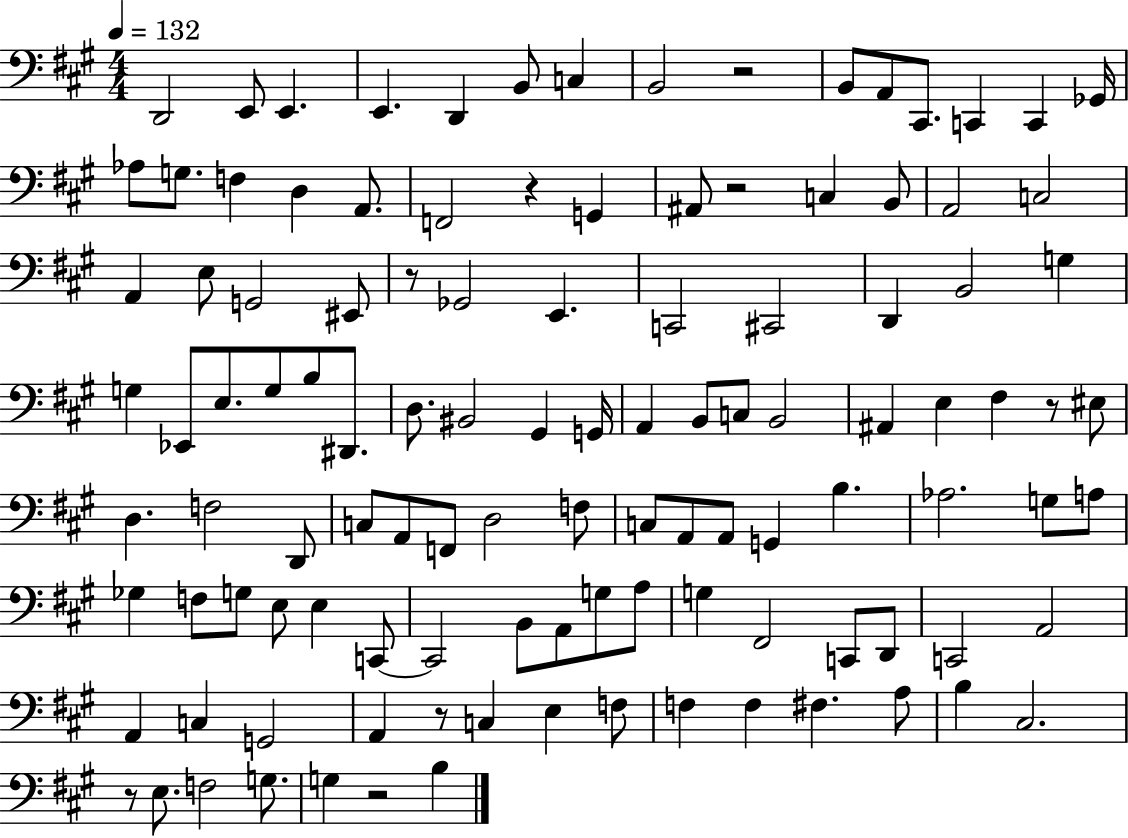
{
  \clef bass
  \numericTimeSignature
  \time 4/4
  \key a \major
  \tempo 4 = 132
  d,2 e,8 e,4. | e,4. d,4 b,8 c4 | b,2 r2 | b,8 a,8 cis,8. c,4 c,4 ges,16 | \break aes8 g8. f4 d4 a,8. | f,2 r4 g,4 | ais,8 r2 c4 b,8 | a,2 c2 | \break a,4 e8 g,2 eis,8 | r8 ges,2 e,4. | c,2 cis,2 | d,4 b,2 g4 | \break g4 ees,8 e8. g8 b8 dis,8. | d8. bis,2 gis,4 g,16 | a,4 b,8 c8 b,2 | ais,4 e4 fis4 r8 eis8 | \break d4. f2 d,8 | c8 a,8 f,8 d2 f8 | c8 a,8 a,8 g,4 b4. | aes2. g8 a8 | \break ges4 f8 g8 e8 e4 c,8~ | c,2 b,8 a,8 g8 a8 | g4 fis,2 c,8 d,8 | c,2 a,2 | \break a,4 c4 g,2 | a,4 r8 c4 e4 f8 | f4 f4 fis4. a8 | b4 cis2. | \break r8 e8. f2 g8. | g4 r2 b4 | \bar "|."
}